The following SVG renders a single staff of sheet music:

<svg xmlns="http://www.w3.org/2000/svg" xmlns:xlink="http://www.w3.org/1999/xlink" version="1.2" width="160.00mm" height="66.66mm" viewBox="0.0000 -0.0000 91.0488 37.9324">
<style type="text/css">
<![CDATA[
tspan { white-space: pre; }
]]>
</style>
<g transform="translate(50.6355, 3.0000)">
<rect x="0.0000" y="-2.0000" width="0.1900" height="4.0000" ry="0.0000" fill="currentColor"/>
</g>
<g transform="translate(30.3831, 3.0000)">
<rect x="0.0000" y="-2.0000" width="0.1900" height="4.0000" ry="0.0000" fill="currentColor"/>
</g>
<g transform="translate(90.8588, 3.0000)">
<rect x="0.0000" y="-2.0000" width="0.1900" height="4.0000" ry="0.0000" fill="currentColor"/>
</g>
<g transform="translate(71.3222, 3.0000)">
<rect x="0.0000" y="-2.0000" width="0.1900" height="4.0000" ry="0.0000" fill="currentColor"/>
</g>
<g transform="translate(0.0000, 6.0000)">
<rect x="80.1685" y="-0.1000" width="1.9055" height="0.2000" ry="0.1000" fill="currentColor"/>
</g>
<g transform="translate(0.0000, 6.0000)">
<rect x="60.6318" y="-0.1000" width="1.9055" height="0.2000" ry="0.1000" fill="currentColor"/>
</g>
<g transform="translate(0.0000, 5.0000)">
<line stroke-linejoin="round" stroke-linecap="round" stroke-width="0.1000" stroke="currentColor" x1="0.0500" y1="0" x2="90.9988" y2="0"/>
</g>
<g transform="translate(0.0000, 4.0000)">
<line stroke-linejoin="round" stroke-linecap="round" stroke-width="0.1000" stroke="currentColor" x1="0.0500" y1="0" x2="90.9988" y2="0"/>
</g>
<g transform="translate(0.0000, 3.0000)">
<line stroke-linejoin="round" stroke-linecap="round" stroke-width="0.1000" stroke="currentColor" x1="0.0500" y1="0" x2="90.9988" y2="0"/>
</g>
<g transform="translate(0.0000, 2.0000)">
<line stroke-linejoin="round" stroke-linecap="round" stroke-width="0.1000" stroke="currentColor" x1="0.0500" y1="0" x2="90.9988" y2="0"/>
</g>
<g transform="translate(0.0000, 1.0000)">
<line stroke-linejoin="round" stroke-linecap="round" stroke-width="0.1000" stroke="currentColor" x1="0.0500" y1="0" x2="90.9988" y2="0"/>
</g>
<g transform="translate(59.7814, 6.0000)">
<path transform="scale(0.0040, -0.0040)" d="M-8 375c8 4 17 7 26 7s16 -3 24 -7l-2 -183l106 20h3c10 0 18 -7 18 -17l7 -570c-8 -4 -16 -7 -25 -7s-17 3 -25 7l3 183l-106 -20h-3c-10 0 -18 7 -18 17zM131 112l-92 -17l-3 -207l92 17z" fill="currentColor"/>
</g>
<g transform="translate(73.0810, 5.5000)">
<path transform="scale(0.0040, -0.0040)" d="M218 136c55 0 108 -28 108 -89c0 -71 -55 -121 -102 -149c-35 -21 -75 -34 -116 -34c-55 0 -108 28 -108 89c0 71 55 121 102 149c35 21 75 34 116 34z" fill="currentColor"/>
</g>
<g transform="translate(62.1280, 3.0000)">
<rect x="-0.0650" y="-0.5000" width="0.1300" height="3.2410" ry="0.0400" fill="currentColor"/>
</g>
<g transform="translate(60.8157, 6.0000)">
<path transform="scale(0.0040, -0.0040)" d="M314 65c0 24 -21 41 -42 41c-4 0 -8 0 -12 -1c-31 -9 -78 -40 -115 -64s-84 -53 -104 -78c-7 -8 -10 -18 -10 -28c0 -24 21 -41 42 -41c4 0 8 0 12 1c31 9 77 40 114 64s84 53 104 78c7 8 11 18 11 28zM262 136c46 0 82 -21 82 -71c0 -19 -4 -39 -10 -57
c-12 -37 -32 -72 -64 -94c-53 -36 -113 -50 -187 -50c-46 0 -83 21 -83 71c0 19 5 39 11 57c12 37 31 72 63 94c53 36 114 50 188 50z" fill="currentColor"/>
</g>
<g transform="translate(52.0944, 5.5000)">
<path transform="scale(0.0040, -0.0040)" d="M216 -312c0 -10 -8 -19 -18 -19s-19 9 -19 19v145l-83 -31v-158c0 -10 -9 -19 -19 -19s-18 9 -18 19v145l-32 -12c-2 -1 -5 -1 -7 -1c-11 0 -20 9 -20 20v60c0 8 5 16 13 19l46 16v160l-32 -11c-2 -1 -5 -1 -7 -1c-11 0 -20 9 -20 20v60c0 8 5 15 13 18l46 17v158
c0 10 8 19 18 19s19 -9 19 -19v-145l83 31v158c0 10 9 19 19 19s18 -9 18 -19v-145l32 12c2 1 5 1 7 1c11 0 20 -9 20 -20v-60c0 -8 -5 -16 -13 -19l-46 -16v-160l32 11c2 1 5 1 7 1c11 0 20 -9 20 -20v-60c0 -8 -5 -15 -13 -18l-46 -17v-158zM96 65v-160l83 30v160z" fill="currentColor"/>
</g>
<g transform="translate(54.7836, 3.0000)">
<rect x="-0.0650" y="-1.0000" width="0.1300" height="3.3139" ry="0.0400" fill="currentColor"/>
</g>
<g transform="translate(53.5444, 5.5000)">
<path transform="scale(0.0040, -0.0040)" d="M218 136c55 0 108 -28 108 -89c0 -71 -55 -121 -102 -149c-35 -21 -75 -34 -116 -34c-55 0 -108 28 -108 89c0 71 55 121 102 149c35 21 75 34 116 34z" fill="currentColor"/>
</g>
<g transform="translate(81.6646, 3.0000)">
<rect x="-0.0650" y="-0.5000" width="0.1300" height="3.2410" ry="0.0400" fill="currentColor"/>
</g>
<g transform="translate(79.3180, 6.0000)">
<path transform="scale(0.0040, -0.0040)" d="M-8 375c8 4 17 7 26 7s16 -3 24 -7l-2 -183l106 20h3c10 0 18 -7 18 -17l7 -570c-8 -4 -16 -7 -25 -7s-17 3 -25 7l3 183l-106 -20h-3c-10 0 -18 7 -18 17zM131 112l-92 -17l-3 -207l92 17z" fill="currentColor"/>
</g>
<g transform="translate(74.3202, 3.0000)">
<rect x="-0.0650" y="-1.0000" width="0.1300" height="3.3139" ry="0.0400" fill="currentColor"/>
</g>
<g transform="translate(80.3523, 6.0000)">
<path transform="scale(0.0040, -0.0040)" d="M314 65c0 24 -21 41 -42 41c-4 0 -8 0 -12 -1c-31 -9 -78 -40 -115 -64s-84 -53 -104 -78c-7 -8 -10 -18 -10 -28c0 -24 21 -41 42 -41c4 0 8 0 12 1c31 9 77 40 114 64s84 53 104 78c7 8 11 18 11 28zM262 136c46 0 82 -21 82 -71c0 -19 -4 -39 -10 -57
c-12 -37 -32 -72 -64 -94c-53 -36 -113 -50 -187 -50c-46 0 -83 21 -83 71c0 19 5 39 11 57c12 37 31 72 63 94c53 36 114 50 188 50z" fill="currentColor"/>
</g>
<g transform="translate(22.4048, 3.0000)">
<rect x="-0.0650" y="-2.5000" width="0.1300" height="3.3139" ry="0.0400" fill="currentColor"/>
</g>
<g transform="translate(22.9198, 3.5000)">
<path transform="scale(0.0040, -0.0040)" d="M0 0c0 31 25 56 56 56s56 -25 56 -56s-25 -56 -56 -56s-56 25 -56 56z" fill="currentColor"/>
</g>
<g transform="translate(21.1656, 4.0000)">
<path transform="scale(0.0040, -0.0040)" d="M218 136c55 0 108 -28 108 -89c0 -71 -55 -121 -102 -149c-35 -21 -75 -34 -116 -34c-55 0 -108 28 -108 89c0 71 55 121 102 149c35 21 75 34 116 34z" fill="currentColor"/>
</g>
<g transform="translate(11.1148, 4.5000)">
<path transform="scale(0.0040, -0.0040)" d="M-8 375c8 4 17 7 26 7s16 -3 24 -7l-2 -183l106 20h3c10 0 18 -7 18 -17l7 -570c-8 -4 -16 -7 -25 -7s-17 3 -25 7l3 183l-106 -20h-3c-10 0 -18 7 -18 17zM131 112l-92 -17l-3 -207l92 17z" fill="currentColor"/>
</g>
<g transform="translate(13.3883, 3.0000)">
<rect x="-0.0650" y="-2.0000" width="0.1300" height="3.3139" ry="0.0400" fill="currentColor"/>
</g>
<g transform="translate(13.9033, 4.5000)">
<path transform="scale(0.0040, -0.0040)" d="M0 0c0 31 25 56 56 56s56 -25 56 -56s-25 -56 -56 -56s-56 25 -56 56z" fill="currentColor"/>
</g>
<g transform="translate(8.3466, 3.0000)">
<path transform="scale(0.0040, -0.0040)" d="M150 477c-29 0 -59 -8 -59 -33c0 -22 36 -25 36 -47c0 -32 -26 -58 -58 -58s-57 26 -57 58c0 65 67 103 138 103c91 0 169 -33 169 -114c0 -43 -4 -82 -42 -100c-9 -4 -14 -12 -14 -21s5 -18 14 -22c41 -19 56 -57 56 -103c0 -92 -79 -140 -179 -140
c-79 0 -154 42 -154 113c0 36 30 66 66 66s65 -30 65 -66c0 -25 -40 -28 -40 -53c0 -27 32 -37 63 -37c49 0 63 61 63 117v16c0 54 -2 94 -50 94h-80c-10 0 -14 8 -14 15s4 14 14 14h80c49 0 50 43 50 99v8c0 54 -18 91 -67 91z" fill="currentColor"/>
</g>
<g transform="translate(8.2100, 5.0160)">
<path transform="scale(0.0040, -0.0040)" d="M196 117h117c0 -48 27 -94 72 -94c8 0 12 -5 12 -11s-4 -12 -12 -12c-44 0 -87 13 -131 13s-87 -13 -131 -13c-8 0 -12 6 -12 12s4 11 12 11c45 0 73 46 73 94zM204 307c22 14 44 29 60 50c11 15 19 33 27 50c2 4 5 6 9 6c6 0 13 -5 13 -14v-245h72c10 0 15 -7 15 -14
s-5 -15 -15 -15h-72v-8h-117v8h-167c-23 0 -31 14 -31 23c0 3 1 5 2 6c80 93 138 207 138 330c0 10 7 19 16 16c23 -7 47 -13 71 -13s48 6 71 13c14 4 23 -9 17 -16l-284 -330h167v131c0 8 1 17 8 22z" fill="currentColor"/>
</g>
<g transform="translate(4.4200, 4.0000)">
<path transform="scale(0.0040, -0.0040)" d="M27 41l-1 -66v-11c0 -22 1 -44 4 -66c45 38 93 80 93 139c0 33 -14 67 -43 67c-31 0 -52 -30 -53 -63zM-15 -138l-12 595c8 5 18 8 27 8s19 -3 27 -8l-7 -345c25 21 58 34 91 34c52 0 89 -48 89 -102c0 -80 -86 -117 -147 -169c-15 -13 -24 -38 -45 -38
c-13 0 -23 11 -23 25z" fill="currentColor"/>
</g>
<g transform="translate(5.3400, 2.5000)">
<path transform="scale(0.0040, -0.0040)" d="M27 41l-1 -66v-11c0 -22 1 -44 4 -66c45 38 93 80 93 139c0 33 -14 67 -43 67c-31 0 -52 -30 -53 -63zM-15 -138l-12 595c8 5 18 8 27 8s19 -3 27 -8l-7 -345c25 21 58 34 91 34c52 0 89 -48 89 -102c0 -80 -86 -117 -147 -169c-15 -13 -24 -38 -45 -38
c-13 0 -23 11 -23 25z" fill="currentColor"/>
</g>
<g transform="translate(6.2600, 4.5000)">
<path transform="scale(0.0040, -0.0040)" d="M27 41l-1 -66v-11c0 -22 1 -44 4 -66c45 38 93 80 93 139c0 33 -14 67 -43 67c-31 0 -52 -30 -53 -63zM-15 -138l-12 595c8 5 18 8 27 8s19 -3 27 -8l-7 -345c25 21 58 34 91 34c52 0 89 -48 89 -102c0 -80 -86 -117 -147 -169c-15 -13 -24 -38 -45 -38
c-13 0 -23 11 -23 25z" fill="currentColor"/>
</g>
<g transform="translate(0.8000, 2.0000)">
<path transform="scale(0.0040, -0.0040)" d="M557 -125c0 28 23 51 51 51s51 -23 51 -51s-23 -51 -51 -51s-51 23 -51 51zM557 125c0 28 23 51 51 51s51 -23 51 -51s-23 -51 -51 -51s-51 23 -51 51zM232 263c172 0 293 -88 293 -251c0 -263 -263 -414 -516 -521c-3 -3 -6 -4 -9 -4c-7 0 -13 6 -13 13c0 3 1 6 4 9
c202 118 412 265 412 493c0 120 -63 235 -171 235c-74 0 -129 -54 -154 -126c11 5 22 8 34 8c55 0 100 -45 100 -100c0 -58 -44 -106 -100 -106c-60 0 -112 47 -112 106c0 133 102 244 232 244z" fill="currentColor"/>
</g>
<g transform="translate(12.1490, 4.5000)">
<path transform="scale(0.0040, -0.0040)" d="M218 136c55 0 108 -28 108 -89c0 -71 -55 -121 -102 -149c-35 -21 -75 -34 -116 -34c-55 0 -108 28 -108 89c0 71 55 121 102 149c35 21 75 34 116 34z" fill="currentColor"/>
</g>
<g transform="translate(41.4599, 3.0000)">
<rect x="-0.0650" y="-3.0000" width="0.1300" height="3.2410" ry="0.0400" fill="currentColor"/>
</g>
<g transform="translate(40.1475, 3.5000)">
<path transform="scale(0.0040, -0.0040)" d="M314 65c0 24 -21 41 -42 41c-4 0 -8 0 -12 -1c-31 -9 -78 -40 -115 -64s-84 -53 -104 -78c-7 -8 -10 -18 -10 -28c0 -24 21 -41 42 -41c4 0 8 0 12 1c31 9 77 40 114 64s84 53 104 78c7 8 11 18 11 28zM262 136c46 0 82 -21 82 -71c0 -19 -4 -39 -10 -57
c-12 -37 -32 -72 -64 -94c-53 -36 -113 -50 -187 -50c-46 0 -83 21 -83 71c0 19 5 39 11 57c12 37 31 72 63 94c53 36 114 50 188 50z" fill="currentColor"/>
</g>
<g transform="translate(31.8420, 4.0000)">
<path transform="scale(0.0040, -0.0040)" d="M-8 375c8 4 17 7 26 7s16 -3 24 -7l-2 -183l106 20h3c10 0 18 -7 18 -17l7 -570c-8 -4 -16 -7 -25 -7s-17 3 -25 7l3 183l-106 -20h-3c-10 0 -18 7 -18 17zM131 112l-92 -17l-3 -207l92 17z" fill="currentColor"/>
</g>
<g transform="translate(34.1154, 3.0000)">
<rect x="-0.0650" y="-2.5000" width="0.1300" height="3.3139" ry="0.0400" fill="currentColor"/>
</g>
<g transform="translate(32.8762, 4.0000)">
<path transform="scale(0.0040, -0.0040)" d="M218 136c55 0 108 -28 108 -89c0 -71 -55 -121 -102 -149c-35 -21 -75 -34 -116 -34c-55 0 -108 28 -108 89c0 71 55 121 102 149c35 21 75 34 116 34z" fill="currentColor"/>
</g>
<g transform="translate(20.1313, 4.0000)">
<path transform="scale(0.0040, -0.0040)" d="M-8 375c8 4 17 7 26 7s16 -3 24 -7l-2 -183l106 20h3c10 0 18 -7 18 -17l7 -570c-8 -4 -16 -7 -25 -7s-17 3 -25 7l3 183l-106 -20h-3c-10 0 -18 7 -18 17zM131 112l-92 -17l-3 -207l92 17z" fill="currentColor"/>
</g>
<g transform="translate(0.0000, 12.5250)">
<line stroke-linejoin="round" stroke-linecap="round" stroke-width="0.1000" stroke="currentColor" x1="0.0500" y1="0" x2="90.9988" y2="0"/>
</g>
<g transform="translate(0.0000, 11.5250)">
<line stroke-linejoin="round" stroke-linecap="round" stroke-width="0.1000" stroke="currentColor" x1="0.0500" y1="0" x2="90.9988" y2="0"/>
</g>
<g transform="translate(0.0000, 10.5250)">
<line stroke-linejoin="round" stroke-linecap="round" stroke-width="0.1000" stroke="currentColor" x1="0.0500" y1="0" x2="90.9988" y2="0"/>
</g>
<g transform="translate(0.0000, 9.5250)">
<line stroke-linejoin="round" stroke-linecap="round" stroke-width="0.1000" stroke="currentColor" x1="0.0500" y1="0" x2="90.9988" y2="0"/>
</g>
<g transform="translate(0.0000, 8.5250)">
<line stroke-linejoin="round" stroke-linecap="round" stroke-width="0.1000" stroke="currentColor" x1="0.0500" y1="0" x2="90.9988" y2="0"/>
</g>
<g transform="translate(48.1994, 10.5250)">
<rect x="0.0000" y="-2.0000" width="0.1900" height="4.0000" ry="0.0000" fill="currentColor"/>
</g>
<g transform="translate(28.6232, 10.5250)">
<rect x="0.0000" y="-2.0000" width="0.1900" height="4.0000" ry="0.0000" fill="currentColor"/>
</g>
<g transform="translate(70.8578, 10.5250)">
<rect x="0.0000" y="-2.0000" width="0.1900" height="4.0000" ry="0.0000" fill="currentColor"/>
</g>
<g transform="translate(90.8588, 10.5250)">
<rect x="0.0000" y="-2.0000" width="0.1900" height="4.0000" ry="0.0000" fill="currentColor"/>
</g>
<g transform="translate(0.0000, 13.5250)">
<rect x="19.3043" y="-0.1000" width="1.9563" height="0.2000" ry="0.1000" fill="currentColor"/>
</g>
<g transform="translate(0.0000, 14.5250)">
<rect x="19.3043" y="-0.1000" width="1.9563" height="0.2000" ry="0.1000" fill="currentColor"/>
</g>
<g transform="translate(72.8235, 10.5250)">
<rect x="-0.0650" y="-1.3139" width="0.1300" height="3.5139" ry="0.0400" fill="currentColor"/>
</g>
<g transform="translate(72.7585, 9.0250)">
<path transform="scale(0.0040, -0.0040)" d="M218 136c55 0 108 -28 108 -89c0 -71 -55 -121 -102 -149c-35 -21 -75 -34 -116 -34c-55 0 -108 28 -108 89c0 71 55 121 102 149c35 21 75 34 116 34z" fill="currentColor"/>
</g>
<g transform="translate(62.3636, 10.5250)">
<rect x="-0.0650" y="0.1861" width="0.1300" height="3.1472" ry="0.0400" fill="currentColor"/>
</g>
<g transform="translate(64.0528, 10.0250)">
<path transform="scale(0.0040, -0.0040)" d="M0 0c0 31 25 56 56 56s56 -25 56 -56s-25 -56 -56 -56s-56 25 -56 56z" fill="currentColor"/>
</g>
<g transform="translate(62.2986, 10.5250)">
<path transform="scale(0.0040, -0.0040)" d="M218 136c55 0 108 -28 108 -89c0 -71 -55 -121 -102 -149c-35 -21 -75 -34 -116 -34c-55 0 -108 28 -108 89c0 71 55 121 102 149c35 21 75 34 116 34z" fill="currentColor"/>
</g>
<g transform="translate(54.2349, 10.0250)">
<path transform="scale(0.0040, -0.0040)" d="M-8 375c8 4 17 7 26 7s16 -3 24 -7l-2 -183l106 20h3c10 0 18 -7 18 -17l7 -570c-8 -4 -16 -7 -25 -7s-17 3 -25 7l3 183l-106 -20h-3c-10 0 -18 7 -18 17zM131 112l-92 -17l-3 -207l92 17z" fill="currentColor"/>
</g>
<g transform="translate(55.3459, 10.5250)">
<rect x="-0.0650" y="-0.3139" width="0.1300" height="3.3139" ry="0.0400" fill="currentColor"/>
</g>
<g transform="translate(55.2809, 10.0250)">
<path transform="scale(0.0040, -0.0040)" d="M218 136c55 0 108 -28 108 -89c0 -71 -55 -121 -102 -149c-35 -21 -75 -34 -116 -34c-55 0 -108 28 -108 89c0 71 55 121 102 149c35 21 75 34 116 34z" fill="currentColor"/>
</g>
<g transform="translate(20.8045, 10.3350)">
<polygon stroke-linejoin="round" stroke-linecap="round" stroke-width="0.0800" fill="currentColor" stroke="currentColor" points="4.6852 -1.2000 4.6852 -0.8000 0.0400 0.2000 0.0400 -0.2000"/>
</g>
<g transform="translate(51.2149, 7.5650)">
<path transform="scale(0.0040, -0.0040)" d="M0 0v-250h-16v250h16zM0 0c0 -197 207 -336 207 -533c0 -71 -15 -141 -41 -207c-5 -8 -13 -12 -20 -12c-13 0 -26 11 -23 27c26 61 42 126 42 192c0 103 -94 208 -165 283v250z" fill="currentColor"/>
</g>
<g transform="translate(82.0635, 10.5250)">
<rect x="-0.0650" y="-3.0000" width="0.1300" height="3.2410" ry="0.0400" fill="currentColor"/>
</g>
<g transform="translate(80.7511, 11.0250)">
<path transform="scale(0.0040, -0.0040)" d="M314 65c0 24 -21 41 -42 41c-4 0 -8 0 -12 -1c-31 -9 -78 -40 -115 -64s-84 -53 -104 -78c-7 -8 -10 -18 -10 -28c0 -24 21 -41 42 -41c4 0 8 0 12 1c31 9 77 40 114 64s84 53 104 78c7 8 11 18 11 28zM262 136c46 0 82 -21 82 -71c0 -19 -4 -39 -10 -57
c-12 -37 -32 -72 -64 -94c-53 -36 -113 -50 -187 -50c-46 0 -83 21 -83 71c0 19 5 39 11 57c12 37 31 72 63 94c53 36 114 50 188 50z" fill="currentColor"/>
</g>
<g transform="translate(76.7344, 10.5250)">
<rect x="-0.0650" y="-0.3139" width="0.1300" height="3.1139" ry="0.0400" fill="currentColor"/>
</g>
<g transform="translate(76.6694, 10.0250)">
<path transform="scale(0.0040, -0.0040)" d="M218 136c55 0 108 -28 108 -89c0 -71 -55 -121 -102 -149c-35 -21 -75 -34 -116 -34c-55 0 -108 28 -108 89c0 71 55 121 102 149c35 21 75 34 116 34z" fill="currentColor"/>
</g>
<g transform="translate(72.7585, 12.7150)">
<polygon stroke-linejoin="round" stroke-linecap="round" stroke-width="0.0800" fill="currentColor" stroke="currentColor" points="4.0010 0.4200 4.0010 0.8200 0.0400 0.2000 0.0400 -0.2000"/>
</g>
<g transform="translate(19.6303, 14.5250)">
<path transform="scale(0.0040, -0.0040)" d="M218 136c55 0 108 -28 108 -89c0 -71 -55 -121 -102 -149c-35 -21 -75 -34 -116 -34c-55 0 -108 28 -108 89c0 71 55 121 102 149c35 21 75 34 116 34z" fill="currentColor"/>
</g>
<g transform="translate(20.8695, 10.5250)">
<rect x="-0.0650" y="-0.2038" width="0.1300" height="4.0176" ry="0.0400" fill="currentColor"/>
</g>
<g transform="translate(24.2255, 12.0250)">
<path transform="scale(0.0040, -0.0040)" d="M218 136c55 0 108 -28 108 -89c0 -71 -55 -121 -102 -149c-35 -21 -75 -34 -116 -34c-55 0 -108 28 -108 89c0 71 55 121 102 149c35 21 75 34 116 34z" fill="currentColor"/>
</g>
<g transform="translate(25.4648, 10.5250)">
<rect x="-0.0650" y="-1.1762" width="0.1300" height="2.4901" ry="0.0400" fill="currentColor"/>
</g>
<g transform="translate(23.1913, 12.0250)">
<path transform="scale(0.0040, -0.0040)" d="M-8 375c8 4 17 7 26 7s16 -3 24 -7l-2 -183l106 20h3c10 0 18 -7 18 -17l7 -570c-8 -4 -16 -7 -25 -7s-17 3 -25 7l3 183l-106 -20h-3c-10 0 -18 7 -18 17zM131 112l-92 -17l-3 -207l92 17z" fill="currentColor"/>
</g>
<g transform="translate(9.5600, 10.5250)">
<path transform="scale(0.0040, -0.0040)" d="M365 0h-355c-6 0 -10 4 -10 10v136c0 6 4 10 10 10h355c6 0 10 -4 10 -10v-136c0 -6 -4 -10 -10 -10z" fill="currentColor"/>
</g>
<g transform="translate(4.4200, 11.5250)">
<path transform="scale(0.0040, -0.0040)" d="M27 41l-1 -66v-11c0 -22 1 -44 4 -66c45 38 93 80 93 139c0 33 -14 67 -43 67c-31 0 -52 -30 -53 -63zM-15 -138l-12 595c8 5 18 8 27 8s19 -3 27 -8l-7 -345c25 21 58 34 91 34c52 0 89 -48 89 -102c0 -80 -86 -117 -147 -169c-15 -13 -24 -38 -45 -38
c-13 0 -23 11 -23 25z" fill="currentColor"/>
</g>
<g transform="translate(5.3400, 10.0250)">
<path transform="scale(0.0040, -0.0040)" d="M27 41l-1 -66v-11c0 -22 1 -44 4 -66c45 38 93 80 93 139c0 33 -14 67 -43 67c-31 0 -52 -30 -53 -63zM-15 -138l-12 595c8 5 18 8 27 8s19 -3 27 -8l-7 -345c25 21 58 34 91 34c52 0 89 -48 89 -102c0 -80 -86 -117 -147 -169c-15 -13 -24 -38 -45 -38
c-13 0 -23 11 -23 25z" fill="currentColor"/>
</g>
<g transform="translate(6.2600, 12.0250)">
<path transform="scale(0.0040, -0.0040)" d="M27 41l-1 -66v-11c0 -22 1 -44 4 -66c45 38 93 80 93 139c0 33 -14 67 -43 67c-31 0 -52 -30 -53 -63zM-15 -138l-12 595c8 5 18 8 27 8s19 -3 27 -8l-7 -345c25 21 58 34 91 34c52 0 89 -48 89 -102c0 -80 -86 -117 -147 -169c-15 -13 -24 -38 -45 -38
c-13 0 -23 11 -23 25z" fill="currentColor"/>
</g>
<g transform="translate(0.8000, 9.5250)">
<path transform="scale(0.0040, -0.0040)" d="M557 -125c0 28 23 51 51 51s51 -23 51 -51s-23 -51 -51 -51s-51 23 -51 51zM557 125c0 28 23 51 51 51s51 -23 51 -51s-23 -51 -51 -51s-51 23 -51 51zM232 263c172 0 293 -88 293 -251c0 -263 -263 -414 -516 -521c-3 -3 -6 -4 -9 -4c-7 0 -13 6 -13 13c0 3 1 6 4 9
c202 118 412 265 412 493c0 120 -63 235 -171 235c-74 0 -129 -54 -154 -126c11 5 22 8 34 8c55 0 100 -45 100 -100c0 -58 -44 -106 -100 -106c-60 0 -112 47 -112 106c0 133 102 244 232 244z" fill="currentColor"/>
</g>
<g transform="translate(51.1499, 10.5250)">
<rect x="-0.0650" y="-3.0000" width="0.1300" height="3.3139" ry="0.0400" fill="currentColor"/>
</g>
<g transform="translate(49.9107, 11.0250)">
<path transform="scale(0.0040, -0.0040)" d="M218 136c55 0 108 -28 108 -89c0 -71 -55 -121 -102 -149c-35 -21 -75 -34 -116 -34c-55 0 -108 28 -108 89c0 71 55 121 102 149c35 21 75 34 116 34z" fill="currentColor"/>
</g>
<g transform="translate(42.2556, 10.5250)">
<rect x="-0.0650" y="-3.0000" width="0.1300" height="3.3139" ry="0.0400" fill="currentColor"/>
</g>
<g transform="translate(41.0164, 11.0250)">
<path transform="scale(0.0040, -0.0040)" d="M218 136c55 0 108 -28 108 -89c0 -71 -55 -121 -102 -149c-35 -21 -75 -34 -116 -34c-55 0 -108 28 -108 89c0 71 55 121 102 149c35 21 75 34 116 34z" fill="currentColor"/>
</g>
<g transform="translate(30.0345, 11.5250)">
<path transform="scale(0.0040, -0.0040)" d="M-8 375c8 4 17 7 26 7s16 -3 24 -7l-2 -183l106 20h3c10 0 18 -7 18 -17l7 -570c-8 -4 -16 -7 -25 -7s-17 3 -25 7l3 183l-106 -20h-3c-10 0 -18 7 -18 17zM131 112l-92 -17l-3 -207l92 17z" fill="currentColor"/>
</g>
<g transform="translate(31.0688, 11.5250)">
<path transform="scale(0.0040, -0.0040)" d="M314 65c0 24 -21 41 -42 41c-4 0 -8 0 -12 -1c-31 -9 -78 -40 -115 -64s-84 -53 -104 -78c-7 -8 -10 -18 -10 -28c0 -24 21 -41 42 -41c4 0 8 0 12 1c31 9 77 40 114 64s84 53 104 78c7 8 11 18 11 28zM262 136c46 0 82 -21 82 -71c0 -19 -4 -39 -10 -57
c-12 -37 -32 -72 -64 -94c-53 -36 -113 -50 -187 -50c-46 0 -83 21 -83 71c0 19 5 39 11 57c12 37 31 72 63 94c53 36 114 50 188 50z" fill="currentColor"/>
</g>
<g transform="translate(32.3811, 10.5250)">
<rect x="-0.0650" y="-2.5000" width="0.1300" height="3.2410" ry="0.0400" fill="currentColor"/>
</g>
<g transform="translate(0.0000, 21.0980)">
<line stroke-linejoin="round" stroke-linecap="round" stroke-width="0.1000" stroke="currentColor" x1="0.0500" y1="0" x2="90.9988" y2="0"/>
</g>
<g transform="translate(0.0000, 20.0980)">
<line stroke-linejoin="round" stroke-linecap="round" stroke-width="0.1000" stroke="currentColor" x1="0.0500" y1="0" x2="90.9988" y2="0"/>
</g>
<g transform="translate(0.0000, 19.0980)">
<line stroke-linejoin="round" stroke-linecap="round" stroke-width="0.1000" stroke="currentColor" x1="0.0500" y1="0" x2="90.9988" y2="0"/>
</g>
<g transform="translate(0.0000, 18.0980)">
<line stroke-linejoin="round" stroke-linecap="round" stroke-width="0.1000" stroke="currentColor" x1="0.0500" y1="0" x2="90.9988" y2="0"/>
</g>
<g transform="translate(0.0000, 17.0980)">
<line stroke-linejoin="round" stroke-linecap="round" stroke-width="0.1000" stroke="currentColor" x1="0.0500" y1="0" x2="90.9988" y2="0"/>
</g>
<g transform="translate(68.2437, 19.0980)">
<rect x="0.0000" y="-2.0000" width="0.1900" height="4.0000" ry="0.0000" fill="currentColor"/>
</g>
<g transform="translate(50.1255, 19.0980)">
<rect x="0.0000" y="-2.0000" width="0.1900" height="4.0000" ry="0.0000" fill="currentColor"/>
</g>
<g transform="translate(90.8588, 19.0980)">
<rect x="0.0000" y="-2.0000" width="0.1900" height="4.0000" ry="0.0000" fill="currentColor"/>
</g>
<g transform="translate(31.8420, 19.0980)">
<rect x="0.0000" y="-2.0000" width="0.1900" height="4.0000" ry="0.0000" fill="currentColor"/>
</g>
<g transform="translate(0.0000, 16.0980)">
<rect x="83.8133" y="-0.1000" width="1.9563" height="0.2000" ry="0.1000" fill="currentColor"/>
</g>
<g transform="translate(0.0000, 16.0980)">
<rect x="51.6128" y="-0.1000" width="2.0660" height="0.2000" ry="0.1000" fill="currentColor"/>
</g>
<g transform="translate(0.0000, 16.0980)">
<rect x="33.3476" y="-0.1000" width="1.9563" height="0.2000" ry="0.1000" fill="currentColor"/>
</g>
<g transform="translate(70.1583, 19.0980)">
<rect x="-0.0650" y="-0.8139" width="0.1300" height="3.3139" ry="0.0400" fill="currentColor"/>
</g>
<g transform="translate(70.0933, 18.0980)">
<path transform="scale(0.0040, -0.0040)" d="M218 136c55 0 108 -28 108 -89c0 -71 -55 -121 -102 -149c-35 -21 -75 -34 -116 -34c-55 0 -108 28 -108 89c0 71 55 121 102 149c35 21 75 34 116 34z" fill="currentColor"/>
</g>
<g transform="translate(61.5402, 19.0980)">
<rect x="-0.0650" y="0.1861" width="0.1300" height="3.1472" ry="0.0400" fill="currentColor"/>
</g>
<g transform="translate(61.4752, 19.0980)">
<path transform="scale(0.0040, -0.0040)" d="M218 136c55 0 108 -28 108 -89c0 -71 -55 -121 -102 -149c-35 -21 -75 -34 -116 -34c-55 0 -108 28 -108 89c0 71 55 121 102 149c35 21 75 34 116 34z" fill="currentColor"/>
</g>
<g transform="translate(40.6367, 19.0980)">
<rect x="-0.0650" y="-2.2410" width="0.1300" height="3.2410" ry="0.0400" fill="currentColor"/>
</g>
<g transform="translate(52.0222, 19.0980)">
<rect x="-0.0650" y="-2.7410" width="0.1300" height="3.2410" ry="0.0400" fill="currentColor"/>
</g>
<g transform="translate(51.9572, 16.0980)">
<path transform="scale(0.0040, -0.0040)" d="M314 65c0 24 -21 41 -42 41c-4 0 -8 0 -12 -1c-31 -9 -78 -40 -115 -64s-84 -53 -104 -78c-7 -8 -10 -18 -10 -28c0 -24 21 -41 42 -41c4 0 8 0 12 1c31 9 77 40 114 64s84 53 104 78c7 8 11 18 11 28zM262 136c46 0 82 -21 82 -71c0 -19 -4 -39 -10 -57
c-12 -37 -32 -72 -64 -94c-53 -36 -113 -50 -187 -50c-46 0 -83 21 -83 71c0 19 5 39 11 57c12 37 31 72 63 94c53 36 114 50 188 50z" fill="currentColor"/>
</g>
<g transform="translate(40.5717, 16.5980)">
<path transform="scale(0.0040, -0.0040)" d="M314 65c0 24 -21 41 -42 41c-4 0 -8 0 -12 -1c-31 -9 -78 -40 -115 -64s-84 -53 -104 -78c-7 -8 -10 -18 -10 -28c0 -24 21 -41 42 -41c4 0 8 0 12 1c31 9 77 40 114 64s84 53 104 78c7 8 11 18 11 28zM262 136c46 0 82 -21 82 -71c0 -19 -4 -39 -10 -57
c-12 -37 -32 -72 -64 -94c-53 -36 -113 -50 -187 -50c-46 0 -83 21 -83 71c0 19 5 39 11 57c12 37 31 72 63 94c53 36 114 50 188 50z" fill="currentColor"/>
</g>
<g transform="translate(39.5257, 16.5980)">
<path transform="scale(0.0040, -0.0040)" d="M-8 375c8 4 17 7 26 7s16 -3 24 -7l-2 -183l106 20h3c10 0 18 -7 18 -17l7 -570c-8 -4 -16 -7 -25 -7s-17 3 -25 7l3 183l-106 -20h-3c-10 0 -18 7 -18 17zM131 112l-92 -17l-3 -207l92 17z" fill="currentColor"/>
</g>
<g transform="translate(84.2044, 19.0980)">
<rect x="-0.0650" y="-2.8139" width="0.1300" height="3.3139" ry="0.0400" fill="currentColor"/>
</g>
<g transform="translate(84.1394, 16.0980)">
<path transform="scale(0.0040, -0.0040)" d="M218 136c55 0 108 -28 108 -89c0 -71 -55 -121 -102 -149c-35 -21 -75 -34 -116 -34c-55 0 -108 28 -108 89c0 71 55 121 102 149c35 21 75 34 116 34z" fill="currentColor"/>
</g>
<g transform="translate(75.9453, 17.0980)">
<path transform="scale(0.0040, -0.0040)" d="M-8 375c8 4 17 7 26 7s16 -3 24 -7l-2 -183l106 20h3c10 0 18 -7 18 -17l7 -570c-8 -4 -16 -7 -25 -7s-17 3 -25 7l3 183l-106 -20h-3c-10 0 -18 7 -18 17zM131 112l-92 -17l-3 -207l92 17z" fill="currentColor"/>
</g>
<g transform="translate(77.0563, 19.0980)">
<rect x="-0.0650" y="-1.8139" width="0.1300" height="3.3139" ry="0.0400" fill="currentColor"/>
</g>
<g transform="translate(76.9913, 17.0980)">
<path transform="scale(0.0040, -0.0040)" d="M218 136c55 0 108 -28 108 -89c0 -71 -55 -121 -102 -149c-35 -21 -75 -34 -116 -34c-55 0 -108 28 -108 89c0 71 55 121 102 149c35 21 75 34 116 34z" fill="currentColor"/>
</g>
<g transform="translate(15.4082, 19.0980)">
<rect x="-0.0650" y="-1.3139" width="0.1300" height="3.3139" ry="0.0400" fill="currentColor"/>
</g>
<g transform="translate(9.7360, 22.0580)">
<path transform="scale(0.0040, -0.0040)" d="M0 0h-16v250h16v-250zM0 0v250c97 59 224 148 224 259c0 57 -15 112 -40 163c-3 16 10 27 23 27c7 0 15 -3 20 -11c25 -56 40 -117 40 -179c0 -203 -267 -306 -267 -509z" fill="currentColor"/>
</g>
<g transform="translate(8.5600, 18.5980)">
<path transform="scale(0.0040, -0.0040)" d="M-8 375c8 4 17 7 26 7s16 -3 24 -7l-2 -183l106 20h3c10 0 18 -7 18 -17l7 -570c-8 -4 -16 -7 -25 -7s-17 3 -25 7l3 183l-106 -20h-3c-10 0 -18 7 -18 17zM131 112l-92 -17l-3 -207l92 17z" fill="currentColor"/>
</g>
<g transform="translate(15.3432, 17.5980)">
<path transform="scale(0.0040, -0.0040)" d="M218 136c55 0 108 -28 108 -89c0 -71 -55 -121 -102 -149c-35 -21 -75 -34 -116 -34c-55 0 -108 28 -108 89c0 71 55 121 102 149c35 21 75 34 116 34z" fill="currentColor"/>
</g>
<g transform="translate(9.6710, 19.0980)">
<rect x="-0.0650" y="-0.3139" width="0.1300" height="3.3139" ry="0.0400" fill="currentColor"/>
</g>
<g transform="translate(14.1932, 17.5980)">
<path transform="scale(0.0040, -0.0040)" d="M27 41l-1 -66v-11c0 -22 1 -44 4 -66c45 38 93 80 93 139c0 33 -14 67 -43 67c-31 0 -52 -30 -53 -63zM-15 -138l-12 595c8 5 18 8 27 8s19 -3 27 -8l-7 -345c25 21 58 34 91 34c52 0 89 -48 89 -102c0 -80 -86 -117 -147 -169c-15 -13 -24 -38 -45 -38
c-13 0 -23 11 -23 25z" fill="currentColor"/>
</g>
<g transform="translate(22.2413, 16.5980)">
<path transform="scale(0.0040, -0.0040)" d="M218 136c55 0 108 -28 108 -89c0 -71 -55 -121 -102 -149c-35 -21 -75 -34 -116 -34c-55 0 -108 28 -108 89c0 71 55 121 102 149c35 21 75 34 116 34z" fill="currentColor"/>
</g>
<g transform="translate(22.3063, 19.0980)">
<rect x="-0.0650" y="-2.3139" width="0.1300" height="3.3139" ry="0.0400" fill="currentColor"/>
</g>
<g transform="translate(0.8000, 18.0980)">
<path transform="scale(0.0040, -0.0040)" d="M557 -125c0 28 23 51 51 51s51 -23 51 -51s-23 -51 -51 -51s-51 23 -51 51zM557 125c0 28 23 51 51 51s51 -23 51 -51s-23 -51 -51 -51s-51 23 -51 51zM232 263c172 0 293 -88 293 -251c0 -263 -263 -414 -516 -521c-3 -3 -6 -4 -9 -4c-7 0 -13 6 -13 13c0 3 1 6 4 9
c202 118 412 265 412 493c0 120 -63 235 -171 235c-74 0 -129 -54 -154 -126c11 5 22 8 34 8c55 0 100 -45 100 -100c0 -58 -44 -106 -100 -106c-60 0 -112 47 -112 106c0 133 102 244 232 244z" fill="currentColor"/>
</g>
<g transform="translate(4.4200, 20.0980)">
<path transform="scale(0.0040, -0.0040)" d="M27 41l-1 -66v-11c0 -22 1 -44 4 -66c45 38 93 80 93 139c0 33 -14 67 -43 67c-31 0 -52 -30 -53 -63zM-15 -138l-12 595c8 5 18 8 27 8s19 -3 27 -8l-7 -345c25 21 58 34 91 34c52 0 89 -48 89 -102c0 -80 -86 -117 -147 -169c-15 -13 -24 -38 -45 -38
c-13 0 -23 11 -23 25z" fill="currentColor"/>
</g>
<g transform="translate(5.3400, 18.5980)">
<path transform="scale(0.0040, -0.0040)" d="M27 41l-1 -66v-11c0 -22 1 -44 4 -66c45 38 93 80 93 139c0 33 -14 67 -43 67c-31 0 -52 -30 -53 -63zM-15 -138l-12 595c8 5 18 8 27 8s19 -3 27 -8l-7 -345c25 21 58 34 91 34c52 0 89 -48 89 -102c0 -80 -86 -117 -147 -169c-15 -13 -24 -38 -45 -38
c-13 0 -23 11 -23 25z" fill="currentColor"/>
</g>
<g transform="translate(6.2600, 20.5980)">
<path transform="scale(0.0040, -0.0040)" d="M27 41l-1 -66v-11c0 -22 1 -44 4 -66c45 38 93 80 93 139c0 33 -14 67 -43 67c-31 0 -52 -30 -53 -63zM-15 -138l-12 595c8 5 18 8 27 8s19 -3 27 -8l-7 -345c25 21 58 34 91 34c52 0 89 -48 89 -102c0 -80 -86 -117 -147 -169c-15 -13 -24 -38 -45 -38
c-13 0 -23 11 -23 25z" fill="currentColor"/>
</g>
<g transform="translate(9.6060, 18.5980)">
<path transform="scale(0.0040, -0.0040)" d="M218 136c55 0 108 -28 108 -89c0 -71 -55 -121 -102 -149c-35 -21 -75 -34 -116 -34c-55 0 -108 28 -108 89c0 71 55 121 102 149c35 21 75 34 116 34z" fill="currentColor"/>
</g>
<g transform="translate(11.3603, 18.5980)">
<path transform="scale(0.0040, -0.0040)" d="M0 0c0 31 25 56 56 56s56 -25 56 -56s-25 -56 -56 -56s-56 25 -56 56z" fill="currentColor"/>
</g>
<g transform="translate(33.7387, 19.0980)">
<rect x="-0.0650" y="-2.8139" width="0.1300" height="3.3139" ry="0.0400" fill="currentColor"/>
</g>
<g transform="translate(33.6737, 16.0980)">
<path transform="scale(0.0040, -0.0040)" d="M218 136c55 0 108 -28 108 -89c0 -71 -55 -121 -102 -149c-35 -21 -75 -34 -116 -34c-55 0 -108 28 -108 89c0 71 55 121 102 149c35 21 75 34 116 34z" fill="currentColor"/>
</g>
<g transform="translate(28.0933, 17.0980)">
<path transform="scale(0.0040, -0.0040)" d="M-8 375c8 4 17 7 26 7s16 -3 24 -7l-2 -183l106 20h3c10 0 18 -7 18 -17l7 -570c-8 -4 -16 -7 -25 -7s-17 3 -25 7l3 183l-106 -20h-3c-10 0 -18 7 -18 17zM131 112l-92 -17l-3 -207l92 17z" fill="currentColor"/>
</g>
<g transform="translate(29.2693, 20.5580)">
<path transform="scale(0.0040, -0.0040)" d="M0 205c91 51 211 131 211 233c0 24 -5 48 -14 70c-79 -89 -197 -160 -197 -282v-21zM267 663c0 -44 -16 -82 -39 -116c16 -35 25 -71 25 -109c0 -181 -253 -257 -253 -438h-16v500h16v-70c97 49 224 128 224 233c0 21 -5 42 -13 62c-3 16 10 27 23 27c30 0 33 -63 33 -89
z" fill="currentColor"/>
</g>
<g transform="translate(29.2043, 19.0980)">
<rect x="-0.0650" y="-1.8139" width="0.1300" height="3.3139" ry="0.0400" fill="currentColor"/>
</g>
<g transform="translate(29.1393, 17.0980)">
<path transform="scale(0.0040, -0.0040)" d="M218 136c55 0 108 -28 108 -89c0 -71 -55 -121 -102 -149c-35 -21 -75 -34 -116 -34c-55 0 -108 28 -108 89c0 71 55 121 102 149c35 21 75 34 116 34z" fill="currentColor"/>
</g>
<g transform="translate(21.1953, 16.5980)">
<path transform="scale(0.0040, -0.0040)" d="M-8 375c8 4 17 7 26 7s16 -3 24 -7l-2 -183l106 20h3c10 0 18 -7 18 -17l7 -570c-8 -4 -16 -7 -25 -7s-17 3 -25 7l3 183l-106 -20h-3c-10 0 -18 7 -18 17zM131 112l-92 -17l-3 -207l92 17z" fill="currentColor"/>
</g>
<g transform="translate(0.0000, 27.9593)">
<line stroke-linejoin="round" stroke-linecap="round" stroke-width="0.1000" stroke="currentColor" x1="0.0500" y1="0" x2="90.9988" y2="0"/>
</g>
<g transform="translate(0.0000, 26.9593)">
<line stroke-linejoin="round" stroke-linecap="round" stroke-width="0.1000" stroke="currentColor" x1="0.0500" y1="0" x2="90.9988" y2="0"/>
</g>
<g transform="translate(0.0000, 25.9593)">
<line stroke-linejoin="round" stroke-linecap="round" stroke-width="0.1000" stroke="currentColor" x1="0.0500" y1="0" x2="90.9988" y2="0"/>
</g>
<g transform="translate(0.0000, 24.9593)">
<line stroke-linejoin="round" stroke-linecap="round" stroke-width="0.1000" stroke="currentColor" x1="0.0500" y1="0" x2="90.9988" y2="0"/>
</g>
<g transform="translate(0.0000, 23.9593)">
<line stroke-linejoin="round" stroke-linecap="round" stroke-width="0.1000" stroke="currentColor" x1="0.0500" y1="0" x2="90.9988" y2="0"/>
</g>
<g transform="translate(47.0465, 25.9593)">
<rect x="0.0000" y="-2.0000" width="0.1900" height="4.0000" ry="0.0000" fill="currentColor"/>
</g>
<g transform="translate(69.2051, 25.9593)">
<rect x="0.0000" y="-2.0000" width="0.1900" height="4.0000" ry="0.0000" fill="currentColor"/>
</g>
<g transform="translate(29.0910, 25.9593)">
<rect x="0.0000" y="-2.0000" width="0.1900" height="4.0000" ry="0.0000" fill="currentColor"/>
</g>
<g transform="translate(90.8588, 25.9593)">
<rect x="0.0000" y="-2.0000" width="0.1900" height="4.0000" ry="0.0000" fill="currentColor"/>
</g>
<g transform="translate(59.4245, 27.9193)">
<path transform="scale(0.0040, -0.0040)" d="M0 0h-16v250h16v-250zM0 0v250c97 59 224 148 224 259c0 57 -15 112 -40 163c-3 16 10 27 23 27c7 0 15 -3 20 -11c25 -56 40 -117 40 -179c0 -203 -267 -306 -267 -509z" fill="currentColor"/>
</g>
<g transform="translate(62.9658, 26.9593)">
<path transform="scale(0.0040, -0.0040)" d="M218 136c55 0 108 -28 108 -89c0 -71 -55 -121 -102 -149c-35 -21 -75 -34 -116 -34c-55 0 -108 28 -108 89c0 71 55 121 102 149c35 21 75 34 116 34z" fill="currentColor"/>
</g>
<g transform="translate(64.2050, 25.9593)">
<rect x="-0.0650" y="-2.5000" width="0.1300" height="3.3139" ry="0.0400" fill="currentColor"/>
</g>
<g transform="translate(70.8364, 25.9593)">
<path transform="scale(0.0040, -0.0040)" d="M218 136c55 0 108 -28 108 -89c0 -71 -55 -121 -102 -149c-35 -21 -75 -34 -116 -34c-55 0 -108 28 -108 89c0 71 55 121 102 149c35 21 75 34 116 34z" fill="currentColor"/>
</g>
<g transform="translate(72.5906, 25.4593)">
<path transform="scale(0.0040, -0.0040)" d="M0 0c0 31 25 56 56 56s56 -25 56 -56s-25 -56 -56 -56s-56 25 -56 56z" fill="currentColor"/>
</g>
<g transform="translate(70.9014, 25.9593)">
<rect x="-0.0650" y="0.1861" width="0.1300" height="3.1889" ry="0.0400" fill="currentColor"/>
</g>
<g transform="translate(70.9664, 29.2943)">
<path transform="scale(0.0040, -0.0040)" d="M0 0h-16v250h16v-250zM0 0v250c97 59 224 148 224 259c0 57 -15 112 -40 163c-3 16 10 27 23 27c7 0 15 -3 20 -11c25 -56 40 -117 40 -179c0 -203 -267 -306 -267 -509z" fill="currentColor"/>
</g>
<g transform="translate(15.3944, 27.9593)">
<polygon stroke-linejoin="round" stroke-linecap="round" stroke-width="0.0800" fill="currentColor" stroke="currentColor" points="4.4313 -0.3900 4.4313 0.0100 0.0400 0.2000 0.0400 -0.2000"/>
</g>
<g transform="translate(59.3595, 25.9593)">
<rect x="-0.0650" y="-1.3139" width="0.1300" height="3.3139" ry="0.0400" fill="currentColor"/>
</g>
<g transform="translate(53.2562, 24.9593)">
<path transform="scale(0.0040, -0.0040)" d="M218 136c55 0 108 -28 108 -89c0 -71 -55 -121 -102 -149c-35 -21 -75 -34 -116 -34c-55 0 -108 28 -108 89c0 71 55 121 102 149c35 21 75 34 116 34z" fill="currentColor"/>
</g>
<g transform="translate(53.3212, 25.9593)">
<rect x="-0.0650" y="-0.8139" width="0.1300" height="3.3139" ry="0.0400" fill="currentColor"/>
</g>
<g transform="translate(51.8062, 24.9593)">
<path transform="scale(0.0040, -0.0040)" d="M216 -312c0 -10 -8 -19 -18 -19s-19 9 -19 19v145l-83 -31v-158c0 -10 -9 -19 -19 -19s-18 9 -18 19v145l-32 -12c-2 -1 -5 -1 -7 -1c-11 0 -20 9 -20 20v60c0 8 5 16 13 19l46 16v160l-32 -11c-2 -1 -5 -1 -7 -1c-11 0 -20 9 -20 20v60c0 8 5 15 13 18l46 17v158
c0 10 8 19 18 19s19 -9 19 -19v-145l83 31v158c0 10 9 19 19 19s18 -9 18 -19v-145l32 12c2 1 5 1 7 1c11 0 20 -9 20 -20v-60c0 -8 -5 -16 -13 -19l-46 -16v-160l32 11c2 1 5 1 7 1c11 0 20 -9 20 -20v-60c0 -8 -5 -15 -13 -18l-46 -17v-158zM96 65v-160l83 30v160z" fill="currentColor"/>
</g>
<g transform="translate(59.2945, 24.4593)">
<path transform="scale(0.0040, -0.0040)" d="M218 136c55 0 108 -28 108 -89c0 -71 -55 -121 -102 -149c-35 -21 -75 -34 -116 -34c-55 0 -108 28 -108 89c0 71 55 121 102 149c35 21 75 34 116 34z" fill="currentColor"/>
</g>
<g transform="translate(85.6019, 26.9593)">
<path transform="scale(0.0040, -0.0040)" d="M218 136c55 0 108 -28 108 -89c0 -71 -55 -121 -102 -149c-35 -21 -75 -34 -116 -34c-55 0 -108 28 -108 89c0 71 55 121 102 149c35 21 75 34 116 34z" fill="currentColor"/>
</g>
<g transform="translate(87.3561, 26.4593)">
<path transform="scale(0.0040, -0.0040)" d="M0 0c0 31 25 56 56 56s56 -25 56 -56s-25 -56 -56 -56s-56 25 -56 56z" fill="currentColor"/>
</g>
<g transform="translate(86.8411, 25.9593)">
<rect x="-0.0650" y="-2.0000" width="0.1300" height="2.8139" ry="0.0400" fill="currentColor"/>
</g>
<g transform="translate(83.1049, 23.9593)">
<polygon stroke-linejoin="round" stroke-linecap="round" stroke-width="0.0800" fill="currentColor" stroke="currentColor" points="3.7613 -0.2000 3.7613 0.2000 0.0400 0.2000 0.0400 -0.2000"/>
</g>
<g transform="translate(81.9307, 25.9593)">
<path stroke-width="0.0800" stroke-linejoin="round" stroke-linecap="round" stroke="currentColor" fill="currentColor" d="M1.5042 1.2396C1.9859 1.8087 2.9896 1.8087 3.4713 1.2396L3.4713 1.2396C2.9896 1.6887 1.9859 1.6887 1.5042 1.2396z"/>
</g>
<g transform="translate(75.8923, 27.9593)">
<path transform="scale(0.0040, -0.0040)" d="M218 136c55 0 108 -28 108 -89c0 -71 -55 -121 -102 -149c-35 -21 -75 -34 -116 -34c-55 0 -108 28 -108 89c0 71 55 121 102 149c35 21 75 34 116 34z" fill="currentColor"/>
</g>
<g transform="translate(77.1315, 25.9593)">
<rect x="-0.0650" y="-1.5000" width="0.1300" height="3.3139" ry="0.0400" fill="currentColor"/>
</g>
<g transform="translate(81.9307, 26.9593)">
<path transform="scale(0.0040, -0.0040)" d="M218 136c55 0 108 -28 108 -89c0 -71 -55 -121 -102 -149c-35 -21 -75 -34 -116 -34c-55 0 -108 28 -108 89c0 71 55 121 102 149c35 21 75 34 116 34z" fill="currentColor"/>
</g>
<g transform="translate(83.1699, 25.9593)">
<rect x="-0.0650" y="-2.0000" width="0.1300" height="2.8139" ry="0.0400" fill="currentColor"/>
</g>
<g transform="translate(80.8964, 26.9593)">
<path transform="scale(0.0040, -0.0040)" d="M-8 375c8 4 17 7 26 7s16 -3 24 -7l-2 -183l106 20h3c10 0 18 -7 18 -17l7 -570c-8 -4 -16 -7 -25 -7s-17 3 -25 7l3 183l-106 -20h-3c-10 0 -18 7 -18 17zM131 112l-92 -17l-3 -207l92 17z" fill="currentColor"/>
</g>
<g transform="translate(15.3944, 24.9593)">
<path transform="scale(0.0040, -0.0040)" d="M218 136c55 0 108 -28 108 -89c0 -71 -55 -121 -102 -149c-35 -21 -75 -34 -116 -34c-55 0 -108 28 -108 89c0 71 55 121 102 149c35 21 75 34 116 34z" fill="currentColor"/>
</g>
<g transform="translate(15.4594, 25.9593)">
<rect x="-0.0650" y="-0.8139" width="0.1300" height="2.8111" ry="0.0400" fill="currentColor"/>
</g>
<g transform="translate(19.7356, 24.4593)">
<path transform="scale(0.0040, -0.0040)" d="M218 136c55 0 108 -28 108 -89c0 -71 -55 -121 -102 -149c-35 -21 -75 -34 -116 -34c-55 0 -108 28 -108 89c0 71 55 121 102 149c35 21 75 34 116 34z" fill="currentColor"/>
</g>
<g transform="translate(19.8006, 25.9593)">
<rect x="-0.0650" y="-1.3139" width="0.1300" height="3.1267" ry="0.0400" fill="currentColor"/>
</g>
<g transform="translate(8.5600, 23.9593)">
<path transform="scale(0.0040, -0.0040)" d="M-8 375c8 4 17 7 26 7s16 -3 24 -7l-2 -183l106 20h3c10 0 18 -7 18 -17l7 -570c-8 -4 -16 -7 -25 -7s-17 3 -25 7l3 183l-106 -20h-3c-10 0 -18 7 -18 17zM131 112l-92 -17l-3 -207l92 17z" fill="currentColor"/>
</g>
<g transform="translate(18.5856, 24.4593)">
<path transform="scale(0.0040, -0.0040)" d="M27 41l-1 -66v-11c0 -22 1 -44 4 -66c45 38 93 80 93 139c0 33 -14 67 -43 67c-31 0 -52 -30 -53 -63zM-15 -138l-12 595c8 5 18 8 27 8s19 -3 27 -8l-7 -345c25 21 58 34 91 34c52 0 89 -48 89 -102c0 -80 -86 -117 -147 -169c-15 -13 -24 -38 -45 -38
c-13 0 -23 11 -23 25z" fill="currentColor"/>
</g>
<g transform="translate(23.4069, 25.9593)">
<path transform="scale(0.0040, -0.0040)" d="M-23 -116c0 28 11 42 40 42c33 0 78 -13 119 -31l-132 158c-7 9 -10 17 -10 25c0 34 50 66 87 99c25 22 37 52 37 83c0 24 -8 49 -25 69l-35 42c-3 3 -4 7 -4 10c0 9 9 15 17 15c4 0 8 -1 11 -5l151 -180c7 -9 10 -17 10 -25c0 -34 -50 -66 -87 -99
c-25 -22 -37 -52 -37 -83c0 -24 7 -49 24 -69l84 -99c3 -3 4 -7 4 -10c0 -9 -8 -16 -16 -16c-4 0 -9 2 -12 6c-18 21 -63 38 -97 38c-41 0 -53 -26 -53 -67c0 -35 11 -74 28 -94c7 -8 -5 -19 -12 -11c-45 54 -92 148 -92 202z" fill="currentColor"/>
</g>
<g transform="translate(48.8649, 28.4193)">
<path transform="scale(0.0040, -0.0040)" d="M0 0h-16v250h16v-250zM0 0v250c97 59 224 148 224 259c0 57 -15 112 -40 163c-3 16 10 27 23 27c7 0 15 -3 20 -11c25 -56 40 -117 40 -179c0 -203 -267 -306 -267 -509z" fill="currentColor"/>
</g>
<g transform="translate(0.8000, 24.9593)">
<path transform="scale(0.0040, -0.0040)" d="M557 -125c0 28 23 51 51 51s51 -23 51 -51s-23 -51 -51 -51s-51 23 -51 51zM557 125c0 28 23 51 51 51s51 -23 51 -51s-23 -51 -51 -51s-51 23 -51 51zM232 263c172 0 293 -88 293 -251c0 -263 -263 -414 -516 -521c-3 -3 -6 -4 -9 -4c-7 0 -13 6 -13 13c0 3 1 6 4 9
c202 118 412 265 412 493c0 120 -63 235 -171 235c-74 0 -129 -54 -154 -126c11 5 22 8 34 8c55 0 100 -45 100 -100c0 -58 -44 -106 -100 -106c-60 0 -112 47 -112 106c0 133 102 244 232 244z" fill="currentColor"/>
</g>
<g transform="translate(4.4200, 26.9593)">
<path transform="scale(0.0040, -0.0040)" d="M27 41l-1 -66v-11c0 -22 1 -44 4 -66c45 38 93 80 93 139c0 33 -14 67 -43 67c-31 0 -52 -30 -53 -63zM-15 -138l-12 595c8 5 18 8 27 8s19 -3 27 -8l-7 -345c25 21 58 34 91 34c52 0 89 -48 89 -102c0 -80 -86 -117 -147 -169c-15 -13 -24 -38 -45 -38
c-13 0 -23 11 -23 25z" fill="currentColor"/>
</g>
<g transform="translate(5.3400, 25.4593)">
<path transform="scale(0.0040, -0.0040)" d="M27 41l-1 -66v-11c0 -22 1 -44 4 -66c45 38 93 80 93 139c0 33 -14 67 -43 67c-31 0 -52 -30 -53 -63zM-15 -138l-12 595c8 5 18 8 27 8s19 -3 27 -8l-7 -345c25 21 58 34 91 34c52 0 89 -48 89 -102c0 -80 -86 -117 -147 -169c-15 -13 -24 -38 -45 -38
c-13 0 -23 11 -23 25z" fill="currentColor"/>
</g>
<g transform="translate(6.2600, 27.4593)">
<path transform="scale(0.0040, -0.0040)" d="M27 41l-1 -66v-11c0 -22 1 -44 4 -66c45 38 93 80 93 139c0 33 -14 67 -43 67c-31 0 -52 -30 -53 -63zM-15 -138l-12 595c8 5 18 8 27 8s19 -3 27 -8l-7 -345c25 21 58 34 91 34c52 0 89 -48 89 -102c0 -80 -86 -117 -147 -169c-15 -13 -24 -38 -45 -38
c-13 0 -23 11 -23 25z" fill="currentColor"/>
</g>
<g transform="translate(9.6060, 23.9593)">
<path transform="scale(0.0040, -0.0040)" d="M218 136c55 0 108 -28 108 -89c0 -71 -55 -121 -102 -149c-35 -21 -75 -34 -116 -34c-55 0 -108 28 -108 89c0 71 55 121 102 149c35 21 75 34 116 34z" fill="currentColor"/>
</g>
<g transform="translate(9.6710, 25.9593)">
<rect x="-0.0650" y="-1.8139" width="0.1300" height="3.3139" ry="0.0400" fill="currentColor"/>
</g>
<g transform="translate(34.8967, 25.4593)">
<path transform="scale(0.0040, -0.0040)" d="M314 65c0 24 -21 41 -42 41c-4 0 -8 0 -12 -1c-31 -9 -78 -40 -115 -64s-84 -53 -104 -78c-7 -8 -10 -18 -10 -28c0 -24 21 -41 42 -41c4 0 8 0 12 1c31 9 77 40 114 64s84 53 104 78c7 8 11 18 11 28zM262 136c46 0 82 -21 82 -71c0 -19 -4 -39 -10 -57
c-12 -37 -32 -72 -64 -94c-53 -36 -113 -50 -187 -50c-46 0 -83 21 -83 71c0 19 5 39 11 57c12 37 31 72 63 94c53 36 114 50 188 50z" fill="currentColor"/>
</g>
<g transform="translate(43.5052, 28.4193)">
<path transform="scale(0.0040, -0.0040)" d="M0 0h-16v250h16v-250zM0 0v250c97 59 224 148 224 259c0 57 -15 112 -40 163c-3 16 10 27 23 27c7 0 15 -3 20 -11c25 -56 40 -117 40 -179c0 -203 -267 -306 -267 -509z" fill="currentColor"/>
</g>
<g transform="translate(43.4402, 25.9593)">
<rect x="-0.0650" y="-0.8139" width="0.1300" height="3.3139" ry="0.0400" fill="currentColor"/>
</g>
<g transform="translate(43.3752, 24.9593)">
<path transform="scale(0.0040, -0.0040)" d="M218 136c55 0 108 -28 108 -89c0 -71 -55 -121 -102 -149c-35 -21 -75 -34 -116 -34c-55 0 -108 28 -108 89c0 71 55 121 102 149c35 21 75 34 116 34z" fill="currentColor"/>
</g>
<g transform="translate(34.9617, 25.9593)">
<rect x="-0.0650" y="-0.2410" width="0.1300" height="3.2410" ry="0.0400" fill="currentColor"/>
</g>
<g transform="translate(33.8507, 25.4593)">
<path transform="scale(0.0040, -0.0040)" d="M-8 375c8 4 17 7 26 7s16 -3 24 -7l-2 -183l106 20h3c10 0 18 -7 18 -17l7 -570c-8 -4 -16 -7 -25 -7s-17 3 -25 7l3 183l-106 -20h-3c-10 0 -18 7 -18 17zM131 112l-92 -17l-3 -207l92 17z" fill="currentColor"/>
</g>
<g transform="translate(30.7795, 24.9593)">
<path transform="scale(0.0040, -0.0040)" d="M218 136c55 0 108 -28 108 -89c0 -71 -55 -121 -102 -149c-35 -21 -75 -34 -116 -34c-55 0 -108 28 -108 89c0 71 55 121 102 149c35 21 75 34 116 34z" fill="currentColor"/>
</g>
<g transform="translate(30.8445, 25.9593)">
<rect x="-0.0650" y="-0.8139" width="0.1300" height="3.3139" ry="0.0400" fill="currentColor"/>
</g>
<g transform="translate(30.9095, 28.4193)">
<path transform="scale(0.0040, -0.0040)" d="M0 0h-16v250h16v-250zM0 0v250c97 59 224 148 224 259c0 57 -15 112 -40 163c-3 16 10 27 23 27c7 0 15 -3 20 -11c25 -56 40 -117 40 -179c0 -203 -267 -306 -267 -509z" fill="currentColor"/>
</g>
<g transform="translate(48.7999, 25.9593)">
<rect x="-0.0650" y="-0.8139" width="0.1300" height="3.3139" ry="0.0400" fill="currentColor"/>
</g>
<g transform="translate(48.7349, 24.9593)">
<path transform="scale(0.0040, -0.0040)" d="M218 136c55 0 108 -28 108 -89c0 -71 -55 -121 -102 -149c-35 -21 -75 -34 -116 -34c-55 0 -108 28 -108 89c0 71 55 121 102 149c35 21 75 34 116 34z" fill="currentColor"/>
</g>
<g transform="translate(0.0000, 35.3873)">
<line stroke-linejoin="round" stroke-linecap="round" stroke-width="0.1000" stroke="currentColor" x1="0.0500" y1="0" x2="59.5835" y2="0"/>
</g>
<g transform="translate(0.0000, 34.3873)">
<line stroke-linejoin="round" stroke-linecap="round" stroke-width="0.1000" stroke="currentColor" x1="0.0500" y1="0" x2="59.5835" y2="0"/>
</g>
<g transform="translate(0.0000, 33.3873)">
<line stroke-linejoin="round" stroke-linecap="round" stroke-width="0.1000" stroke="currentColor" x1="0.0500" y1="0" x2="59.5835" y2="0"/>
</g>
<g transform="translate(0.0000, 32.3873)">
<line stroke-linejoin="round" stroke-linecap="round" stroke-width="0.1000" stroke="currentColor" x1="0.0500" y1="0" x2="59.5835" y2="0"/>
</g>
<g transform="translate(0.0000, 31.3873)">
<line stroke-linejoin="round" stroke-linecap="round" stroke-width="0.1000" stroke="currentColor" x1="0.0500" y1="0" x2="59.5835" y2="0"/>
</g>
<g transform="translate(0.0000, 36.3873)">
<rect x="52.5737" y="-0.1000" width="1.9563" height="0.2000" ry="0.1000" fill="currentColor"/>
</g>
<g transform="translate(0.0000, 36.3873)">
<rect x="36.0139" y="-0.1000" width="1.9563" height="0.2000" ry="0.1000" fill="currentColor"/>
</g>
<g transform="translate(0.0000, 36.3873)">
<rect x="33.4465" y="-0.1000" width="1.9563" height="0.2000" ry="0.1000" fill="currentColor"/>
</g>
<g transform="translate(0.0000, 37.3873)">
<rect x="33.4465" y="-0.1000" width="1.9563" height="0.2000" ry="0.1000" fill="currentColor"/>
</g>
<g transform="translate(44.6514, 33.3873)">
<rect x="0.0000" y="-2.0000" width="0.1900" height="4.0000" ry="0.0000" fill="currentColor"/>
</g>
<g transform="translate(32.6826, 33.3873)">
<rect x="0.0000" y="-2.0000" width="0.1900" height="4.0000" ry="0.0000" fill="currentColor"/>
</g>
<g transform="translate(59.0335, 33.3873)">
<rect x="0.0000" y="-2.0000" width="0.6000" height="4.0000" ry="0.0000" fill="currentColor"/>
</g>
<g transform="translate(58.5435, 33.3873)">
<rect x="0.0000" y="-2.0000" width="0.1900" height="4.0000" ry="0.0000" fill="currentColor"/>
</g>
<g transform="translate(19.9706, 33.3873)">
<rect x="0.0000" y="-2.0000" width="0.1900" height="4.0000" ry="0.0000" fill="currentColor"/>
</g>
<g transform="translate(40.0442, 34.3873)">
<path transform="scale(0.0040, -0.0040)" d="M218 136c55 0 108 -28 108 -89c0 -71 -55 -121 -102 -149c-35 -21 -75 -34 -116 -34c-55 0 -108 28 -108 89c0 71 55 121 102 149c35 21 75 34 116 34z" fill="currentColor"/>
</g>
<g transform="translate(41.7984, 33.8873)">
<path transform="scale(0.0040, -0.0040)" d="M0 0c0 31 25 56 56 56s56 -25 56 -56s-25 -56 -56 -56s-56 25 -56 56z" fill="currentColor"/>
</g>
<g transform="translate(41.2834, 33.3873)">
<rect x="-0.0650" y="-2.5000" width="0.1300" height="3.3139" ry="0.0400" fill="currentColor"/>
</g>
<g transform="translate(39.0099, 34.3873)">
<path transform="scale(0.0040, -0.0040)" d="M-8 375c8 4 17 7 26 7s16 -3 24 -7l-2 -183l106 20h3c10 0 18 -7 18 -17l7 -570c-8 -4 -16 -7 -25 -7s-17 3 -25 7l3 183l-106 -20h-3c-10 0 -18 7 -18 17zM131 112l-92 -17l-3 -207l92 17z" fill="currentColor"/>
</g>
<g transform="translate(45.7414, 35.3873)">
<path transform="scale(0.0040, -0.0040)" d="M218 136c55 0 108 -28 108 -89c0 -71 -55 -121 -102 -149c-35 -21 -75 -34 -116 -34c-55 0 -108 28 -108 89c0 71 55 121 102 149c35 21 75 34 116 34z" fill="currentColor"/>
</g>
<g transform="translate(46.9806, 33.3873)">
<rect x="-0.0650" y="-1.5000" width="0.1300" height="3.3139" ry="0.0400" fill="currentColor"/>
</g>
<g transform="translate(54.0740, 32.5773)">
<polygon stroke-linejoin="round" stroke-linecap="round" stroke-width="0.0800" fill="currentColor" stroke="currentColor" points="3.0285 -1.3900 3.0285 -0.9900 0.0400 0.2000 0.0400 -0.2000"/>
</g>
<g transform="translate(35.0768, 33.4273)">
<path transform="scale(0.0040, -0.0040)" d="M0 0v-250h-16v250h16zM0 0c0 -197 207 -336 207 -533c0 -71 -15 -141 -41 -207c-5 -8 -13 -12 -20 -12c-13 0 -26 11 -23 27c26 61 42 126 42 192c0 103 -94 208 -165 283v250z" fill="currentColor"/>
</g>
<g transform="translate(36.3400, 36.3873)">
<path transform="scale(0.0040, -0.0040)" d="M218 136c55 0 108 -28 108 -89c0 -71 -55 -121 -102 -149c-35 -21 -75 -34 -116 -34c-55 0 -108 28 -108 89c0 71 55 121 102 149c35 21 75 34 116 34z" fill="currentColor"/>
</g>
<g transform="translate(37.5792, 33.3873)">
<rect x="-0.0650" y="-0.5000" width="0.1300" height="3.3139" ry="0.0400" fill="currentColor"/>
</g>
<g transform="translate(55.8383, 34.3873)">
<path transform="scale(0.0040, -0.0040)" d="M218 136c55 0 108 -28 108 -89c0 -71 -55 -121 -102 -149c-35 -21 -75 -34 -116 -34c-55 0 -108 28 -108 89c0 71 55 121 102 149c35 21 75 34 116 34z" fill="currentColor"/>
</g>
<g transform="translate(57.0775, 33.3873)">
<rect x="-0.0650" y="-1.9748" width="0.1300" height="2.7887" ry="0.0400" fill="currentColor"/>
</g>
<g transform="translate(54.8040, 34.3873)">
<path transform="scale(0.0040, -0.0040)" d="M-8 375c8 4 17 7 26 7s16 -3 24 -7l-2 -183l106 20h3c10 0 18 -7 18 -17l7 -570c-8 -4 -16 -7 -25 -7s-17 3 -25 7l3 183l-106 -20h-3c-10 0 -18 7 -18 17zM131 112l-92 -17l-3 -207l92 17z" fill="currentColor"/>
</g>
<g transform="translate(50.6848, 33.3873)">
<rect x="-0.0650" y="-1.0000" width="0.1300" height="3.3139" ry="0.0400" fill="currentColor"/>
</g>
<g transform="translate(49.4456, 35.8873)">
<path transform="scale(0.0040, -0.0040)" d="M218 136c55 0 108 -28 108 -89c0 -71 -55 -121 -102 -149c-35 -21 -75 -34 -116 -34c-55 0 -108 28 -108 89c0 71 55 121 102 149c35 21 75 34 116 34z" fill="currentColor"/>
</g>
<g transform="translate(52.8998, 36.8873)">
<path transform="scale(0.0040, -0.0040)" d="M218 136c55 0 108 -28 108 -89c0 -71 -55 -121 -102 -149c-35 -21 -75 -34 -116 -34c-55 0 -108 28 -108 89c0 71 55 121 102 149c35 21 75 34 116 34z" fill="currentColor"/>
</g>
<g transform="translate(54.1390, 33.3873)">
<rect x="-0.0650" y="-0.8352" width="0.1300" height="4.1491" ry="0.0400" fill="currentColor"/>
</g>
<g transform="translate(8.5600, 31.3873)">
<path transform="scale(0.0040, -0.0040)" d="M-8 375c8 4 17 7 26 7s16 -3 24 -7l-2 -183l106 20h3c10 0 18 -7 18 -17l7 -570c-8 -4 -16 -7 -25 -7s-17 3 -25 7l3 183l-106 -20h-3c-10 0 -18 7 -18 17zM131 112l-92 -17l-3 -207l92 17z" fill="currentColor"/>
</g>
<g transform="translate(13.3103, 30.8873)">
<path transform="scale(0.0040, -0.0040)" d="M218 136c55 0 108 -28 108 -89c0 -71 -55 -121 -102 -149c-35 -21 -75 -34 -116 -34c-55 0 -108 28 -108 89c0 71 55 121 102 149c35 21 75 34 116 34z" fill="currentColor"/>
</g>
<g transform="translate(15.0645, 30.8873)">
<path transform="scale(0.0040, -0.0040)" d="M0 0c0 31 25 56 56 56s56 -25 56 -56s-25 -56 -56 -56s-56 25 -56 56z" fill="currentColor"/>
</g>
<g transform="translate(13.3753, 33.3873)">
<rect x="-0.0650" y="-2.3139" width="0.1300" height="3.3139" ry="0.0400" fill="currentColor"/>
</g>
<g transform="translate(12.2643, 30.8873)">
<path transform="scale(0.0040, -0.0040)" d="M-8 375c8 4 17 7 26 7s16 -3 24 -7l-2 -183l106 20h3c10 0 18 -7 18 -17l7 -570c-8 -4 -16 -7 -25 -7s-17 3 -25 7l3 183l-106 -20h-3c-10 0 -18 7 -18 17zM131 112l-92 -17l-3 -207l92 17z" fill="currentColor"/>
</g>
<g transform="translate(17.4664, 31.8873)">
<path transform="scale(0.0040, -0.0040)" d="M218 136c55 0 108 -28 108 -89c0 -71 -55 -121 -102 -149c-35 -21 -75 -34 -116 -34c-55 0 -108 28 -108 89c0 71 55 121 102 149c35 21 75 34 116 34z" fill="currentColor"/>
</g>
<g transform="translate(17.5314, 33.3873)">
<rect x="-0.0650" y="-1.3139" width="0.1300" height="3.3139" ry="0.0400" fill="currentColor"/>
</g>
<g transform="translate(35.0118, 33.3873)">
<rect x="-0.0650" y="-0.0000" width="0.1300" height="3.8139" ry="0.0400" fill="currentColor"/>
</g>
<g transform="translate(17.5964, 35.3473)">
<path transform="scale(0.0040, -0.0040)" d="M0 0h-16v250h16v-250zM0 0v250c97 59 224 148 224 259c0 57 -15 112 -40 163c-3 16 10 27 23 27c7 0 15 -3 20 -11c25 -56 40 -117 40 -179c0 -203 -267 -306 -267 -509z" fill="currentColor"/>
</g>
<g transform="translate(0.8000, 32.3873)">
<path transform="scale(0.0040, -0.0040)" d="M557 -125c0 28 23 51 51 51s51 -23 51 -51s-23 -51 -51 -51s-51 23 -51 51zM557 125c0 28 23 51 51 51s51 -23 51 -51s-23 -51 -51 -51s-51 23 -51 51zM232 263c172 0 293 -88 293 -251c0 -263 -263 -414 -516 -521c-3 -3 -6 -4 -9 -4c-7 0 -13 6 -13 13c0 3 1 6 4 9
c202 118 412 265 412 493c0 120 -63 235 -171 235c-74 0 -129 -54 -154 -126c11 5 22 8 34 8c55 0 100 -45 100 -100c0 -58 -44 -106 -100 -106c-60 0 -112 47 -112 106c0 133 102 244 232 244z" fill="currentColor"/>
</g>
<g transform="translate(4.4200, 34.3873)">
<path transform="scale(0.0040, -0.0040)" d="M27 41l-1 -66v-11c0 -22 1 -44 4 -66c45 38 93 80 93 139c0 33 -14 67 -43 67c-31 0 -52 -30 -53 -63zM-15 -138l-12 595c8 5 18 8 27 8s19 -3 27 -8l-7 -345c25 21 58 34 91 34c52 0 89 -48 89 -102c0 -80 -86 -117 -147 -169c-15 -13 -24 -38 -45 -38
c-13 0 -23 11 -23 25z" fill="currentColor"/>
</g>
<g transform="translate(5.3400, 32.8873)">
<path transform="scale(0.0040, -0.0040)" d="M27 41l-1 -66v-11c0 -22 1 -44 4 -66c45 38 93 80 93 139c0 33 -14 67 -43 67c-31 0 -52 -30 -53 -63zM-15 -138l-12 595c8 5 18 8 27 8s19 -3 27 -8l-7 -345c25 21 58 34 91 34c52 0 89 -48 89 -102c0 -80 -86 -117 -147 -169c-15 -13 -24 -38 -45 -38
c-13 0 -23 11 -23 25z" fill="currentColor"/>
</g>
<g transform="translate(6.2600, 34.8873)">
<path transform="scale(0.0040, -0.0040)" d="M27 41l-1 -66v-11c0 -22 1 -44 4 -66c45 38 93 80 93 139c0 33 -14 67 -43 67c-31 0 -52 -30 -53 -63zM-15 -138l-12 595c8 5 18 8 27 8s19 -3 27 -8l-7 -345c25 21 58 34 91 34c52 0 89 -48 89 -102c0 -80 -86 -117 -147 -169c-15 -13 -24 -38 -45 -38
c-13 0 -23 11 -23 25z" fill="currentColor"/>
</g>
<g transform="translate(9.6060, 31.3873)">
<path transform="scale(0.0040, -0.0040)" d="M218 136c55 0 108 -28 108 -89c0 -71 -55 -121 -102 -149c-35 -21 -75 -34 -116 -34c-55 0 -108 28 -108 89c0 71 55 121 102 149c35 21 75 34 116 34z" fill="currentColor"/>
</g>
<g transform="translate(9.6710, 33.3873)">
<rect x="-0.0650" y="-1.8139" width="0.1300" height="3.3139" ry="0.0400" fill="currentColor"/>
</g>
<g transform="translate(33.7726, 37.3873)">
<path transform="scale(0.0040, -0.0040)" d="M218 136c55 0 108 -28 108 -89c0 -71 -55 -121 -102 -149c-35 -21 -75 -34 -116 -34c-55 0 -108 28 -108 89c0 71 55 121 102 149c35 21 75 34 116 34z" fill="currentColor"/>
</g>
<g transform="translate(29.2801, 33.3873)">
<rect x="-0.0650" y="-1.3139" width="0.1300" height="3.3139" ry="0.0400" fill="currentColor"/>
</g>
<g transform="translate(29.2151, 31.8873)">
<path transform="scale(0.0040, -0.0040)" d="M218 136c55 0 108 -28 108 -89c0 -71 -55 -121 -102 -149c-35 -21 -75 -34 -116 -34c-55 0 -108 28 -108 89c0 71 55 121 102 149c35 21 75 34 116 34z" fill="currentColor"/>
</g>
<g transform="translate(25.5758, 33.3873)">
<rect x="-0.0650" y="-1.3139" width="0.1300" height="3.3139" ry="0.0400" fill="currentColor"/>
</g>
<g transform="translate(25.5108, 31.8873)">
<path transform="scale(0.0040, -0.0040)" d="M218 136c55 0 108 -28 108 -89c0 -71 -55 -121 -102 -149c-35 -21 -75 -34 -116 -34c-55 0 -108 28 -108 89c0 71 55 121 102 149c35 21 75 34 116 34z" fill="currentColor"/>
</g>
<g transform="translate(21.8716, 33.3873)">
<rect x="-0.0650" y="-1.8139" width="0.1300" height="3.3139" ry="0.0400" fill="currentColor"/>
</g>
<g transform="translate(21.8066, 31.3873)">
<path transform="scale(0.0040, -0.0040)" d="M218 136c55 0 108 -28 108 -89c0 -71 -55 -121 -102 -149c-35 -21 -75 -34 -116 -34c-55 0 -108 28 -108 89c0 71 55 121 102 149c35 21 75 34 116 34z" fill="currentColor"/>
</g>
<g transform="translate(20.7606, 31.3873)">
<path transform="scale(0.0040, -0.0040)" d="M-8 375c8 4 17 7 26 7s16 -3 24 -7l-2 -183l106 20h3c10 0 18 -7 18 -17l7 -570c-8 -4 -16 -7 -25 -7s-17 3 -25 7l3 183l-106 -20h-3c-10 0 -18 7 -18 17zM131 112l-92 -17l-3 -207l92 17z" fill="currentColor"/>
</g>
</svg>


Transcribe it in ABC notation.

X:1
T:
M:3/4
L:1/8
K:Eb clef=bass
=A,,3 =B,,3 | =B,,2 C,4 | ^F,,2 =E,,4 | F,,2 =E,,4 |
z4 C,, =A,, | =B,,4 C,2 | C, =E,2 D,3 | G, E, C,4 |
=E,3/2 _G,2 =B,2 =A,/2 | C2 =B,4 | C4 D,2 | F,2 =A,2 C2 |
=A,2 F, _G, z2 | F, =E,4 F, | F, ^F,2 G, B,,2 | D,3/2 G,,2 =B,,- =B,,3/2 |
=A,2 =B,3 G, | =A,2 G,2 G,2 | C,, E,,2 =B,,3 | G,,2 F,,2 D,, =B,, |]